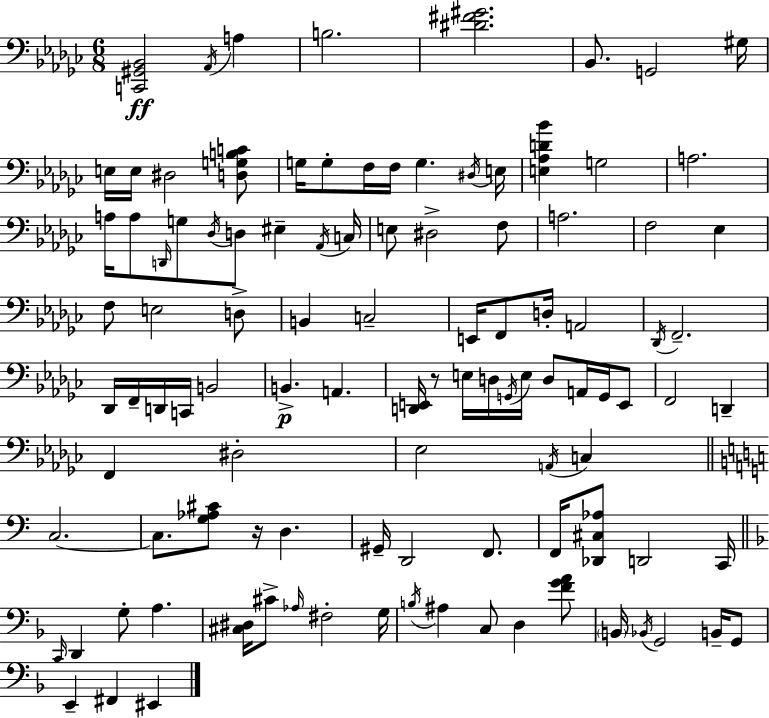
{
  \clef bass
  \numericTimeSignature
  \time 6/8
  \key ees \minor
  <c, gis, bes,>2\ff \acciaccatura { aes,16 } a4 | b2. | <dis' fis' gis'>2. | bes,8. g,2 gis16 | \break e16 e16 dis2 <d g b c'>8 | g16 g8-. f16 f16 g4. \acciaccatura { dis16 } e16 | <e aes d' bes'>4 g2 | a2. | \break a16 a8 \grace { d,16 } g8 \acciaccatura { des16 } d8 eis4-- \acciaccatura { aes,16 } c16 | e8 dis2-> f8 | a2. | f2 ees4 | \break f8 e2 d8-> | b,4 c2-- | e,16 f,8 d16-. a,2 | \acciaccatura { des,16 } f,2.-- | \break des,16 f,16-- d,16 c,16 b,2 | b,4.->\p a,4. | <d, e,>16 r8 e16 d16 \acciaccatura { g,16 } e16 d8 a,16 g,16 e,8 | f,2 d,4-- | \break f,4 dis2-. | ees2 \acciaccatura { a,16 } c4 | \bar "||" \break \key c \major c2.~ | c8. <g aes cis'>8 r16 d4. | gis,16-- d,2 f,8. | f,16 <des, cis aes>8 d,2 c,16 | \break \bar "||" \break \key f \major \grace { c,16 } d,4 g8-. a4. | <cis dis>16 cis'8-> \grace { aes16 } fis2-. g16 | \acciaccatura { b16 } ais4 c8 d4 <f' g' a'>8 | \parenthesize b,16 \acciaccatura { bes,16 } g,2 b,16-- g,8 | \break e,4-- fis,4 eis,4 | \bar "|."
}